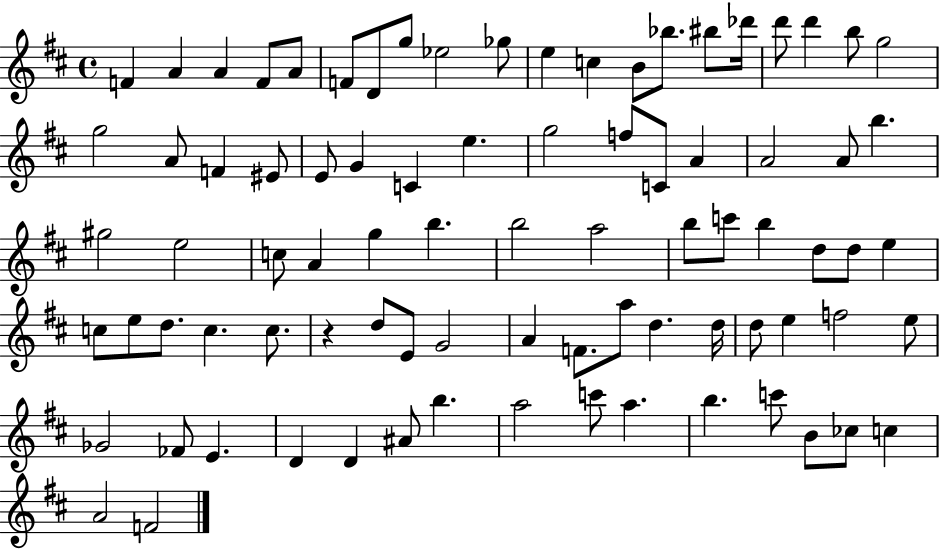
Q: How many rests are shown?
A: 1